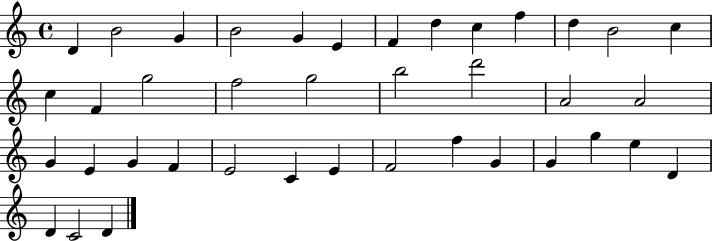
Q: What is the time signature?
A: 4/4